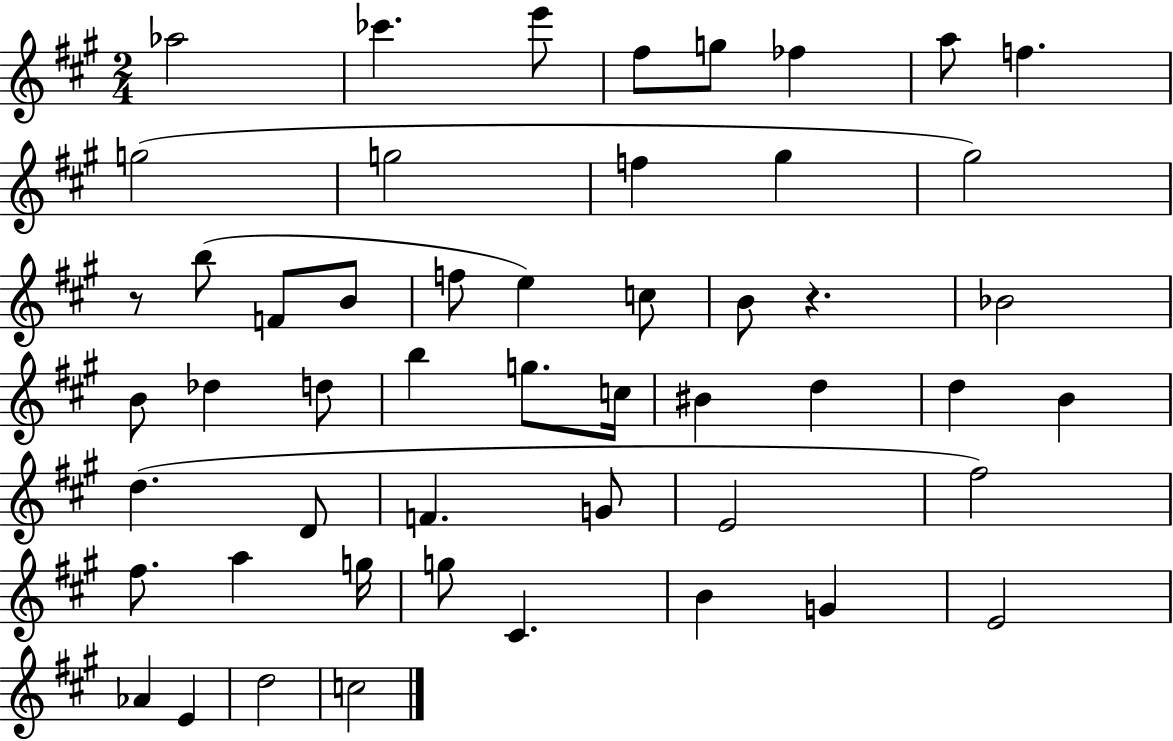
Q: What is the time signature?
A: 2/4